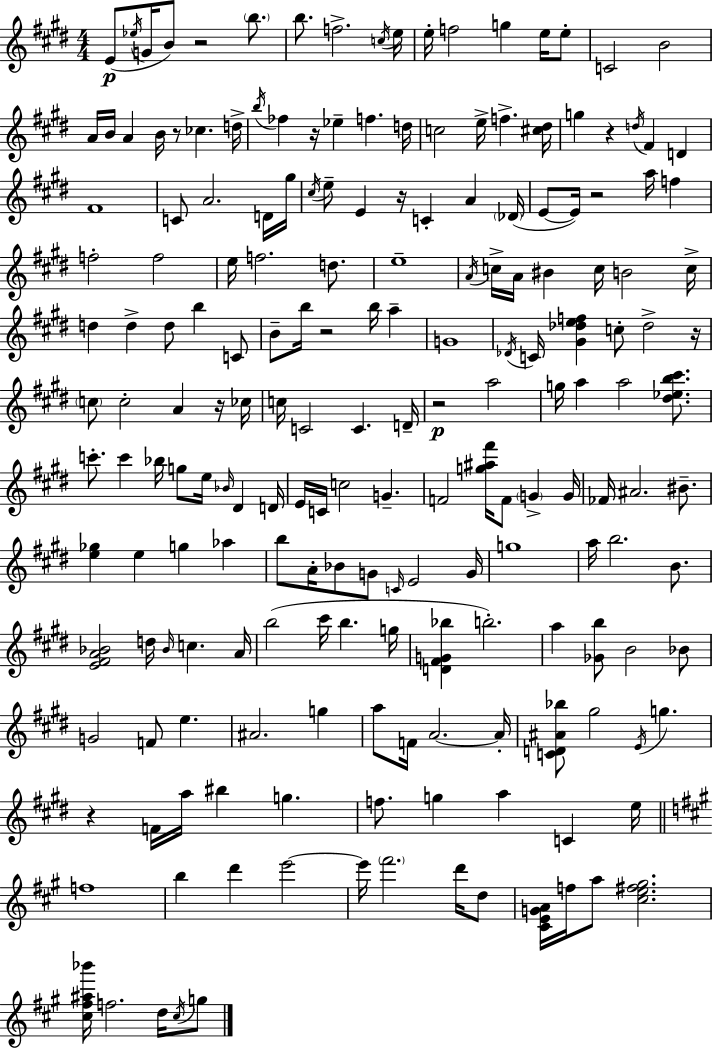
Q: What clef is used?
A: treble